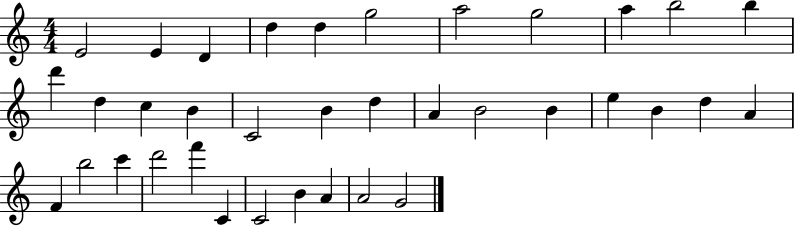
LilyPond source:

{
  \clef treble
  \numericTimeSignature
  \time 4/4
  \key c \major
  e'2 e'4 d'4 | d''4 d''4 g''2 | a''2 g''2 | a''4 b''2 b''4 | \break d'''4 d''4 c''4 b'4 | c'2 b'4 d''4 | a'4 b'2 b'4 | e''4 b'4 d''4 a'4 | \break f'4 b''2 c'''4 | d'''2 f'''4 c'4 | c'2 b'4 a'4 | a'2 g'2 | \break \bar "|."
}